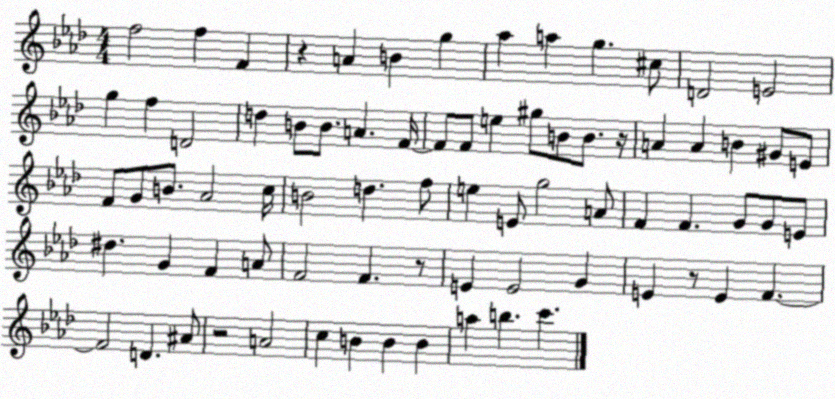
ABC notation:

X:1
T:
M:4/4
L:1/8
K:Ab
f4 f2 F2 | z2 =A2 =B2 g2 | a2 =a2 g3 ^c | =D4 =E4 |
g2 f2 =D4 | =d2 =B =B3/2 =A3 F/2- | F F =e2 ^g =B =B3/2 z/2 | =A2 =A2 =B2 ^G =E |
F G =B3/2 A4 c/2 | =B4 =d3 f | =e2 =E g4 =A | F2 F3 G G =E |
^d3 G2 F2 =A | F4 F3 z | =E2 =E4 G2 | =E2 z =E2 F3- |
F4 =D3 ^A | z4 =A4 | c2 =B2 =B2 =B2 | =a2 =b3 c'3 |]